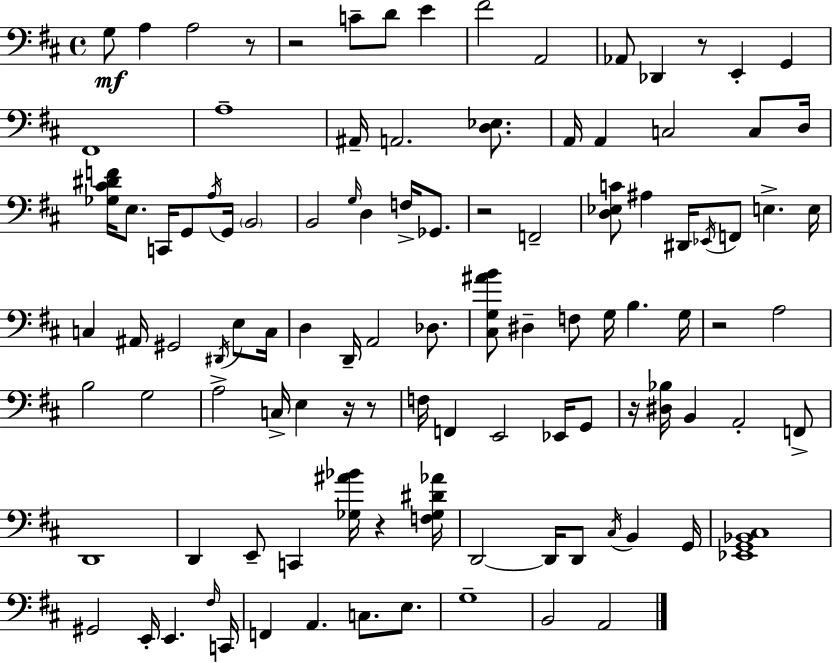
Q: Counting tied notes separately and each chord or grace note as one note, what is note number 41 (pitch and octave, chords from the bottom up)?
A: E3